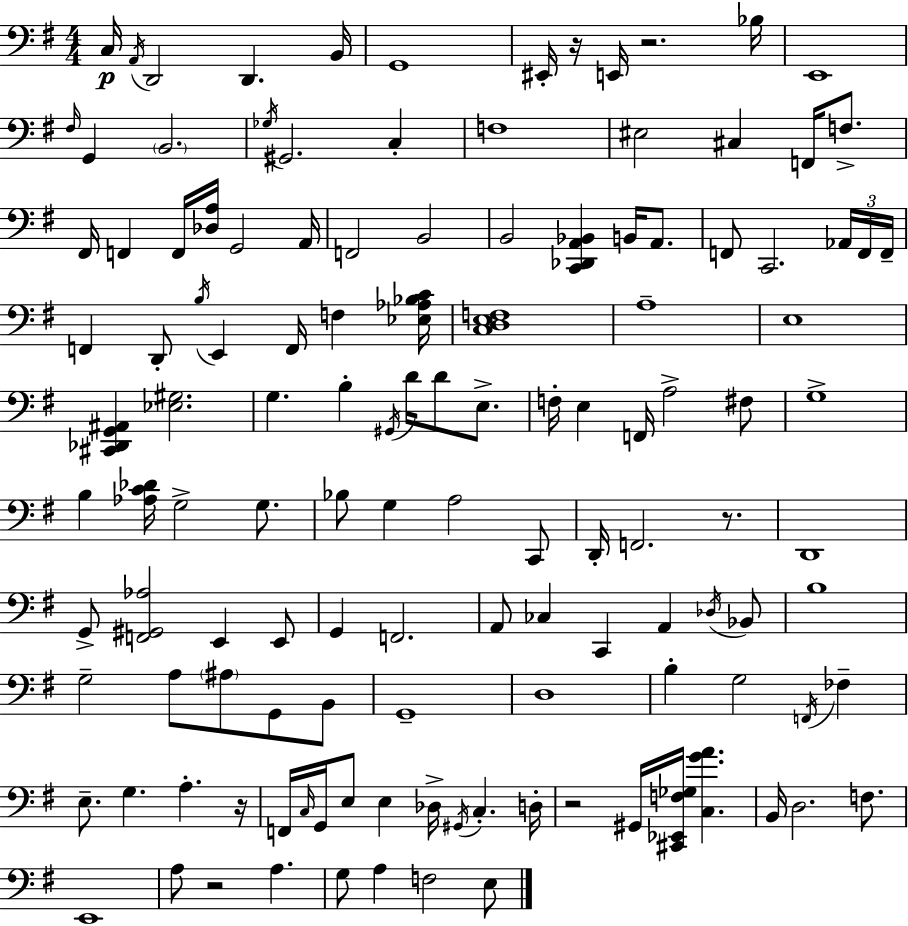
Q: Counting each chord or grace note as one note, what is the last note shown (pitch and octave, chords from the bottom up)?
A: E3